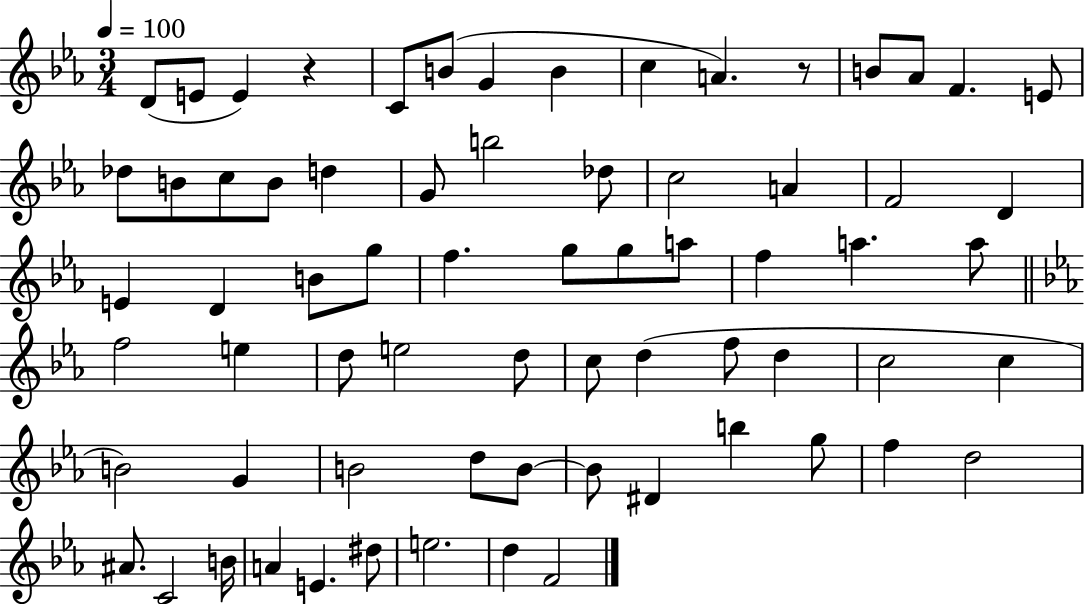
D4/e E4/e E4/q R/q C4/e B4/e G4/q B4/q C5/q A4/q. R/e B4/e Ab4/e F4/q. E4/e Db5/e B4/e C5/e B4/e D5/q G4/e B5/h Db5/e C5/h A4/q F4/h D4/q E4/q D4/q B4/e G5/e F5/q. G5/e G5/e A5/e F5/q A5/q. A5/e F5/h E5/q D5/e E5/h D5/e C5/e D5/q F5/e D5/q C5/h C5/q B4/h G4/q B4/h D5/e B4/e B4/e D#4/q B5/q G5/e F5/q D5/h A#4/e. C4/h B4/s A4/q E4/q. D#5/e E5/h. D5/q F4/h